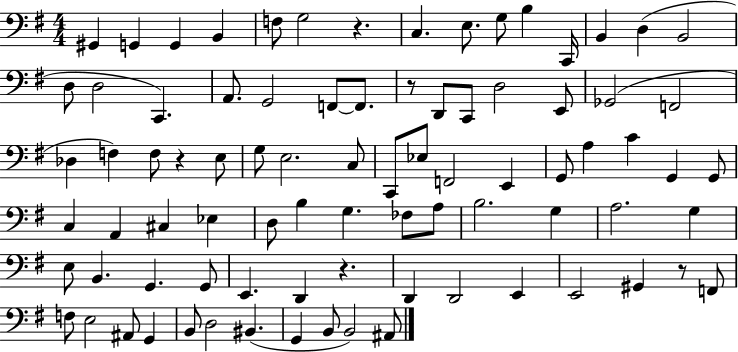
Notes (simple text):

G#2/q G2/q G2/q B2/q F3/e G3/h R/q. C3/q. E3/e. G3/e B3/q C2/s B2/q D3/q B2/h D3/e D3/h C2/q. A2/e. G2/h F2/e F2/e. R/e D2/e C2/e D3/h E2/e Gb2/h F2/h Db3/q F3/q F3/e R/q E3/e G3/e E3/h. C3/e C2/e Eb3/e F2/h E2/q G2/e A3/q C4/q G2/q G2/e C3/q A2/q C#3/q Eb3/q D3/e B3/q G3/q. Fb3/e A3/e B3/h. G3/q A3/h. G3/q E3/e B2/q. G2/q. G2/e E2/q. D2/q R/q. D2/q D2/h E2/q E2/h G#2/q R/e F2/e F3/e E3/h A#2/e G2/q B2/e D3/h B#2/q. G2/q B2/e B2/h A#2/e